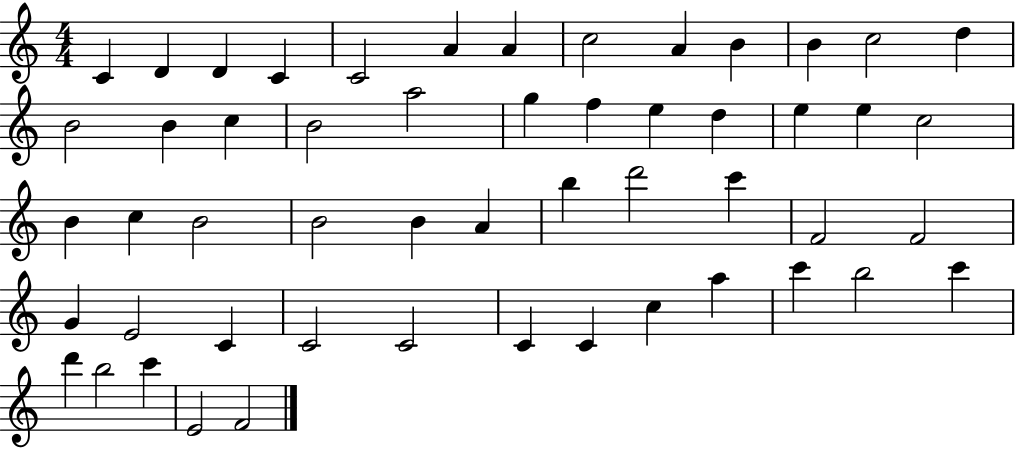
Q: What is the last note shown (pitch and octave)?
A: F4